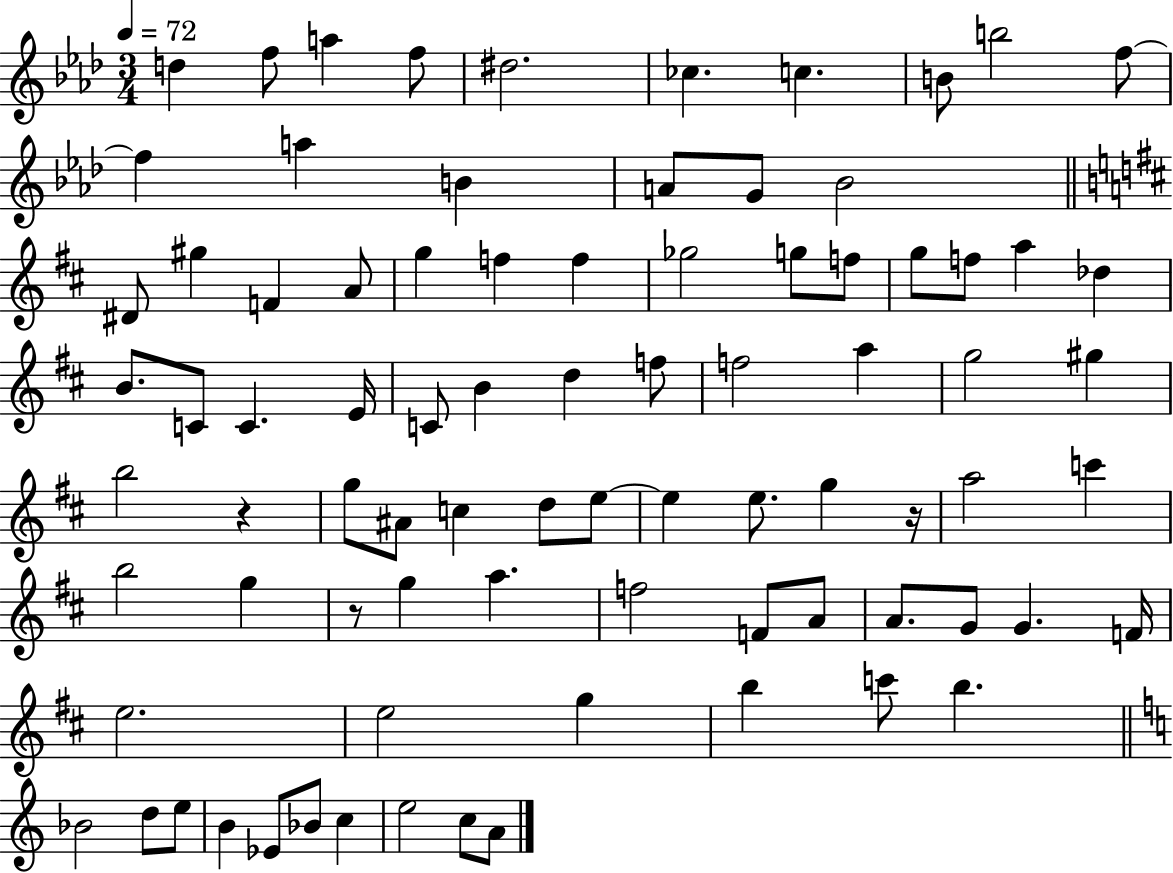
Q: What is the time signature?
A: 3/4